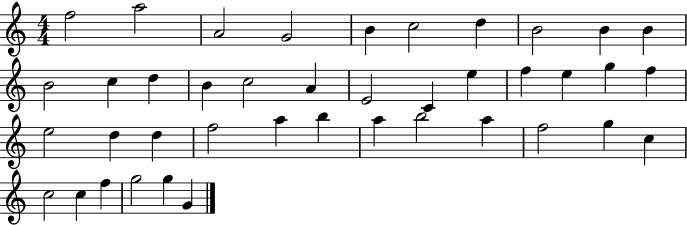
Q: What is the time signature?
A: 4/4